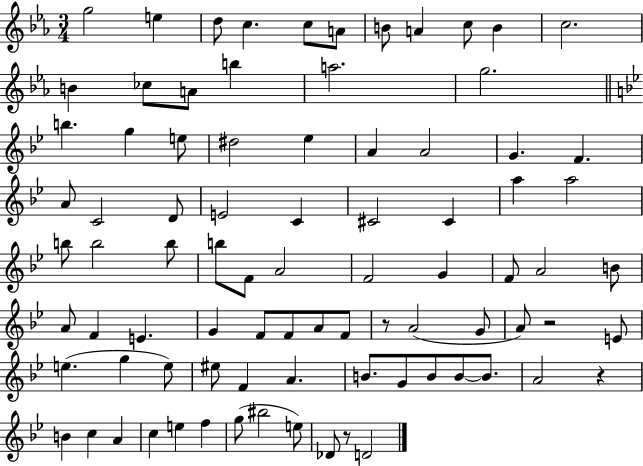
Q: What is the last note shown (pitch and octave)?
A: D4